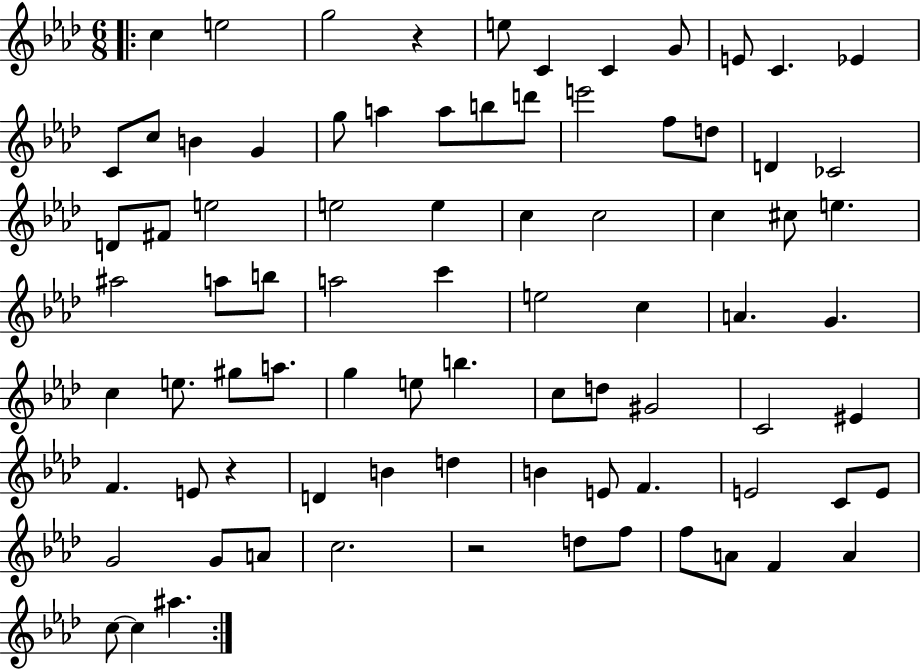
X:1
T:
M:6/8
L:1/8
K:Ab
|: c2 =e4 | g4 z2 | =e C2 C2 G | =E C3 _E2 |
C c =B2 G2 | g =a2 =a =b =d' | =e'4 f =d | =D2 _C4 |
=D ^F =e4 | =e4 =e2 | c2 c4 | c2 ^c =e3 |
^a4 =a =b | =a4 c'2 | =e4 c2 | =A3 G3 |
c2 =e3/2 ^g =a3/2 | g2 =e =b3 | c =d ^G4 | C4 ^E2 |
F3 =E z2 | =D2 =B2 =d2 | =B2 =E F3 | =E4 C =E |
G4 G =A | c6 | z4 =d f | f =A F2 =A2 |
c- c2 ^a3 :|